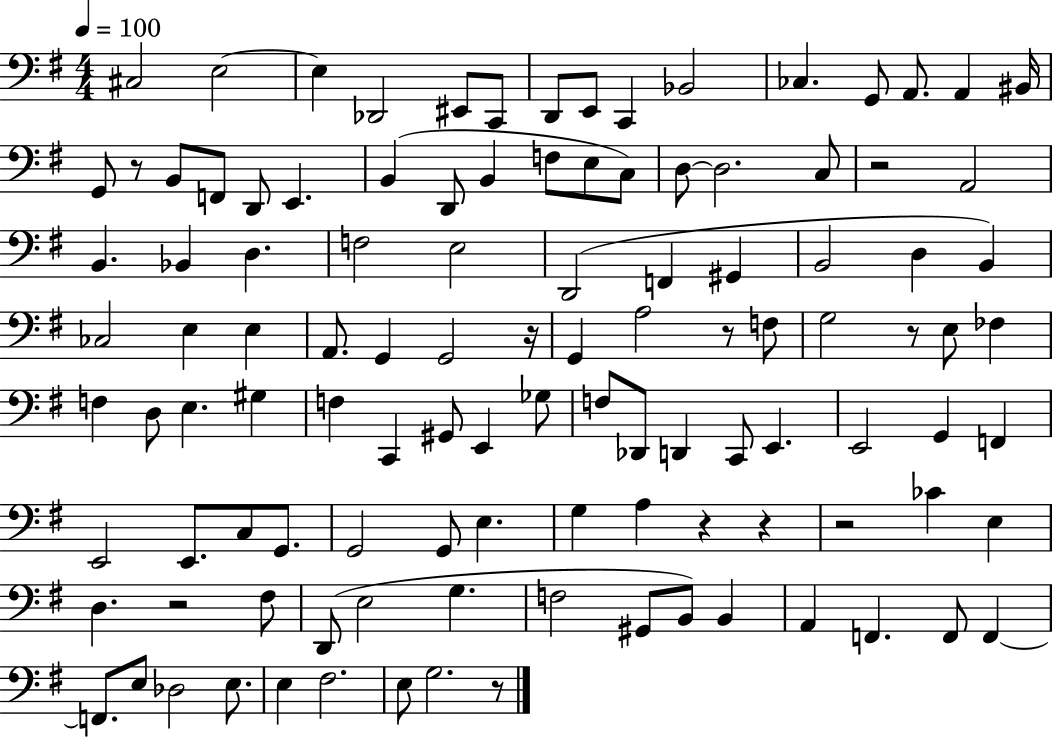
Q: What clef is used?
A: bass